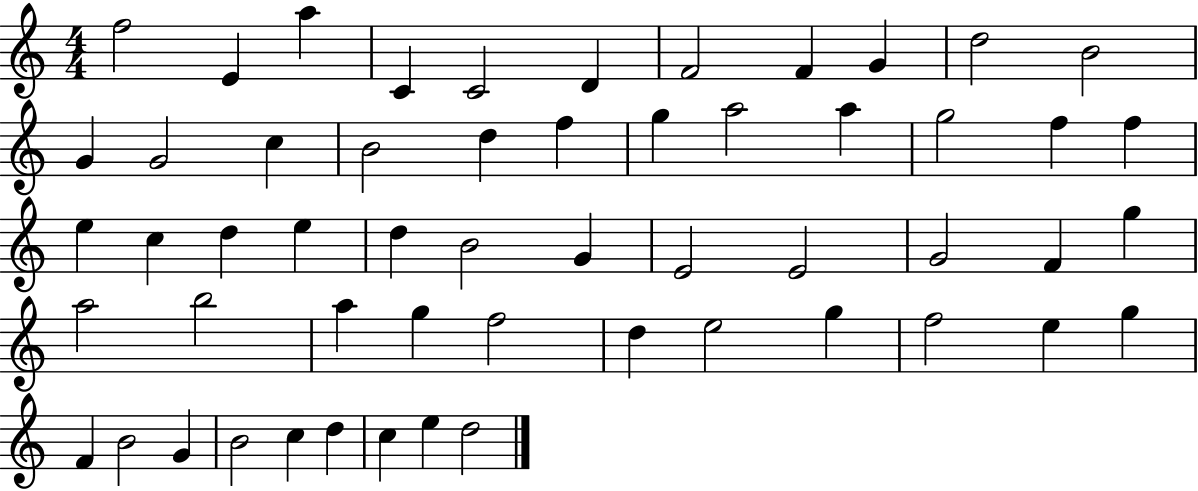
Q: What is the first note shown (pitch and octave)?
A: F5